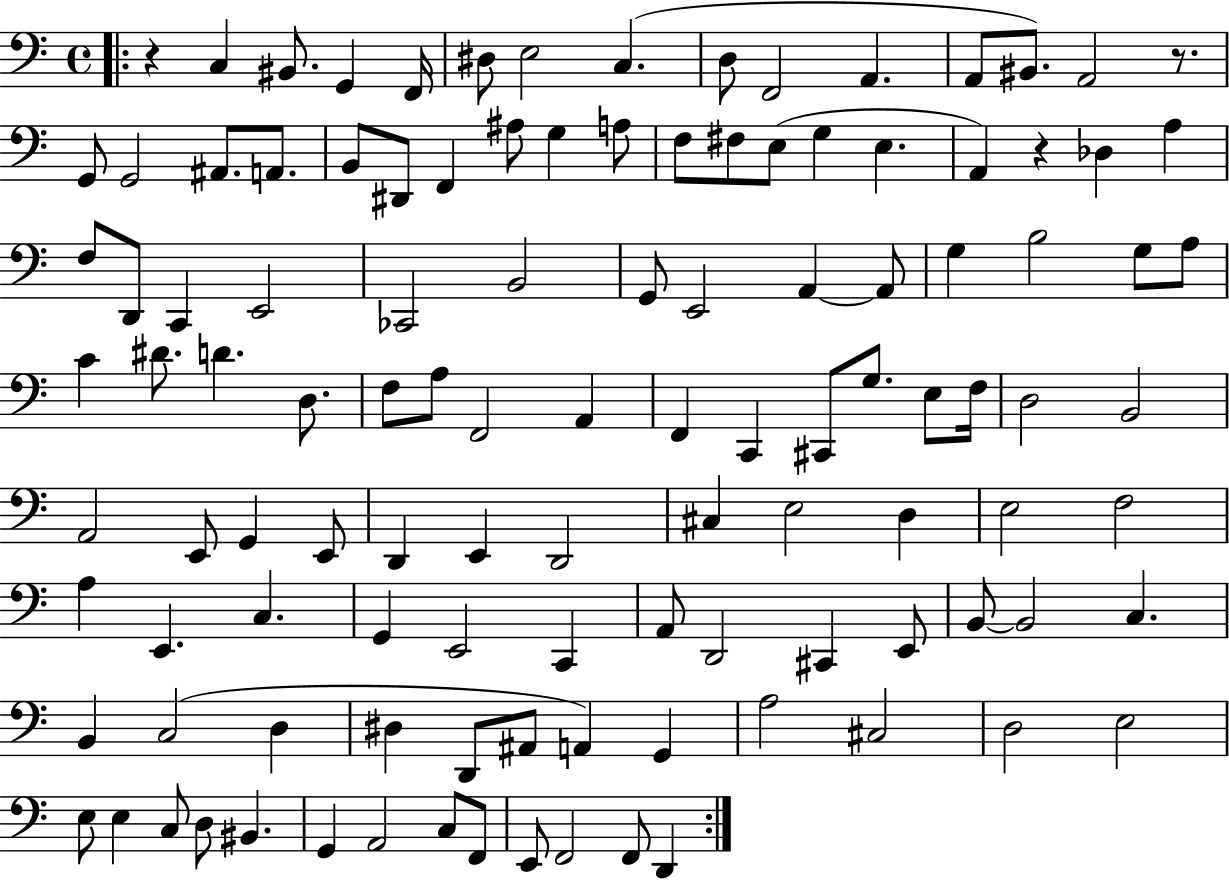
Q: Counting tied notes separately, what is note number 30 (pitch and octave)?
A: Db3